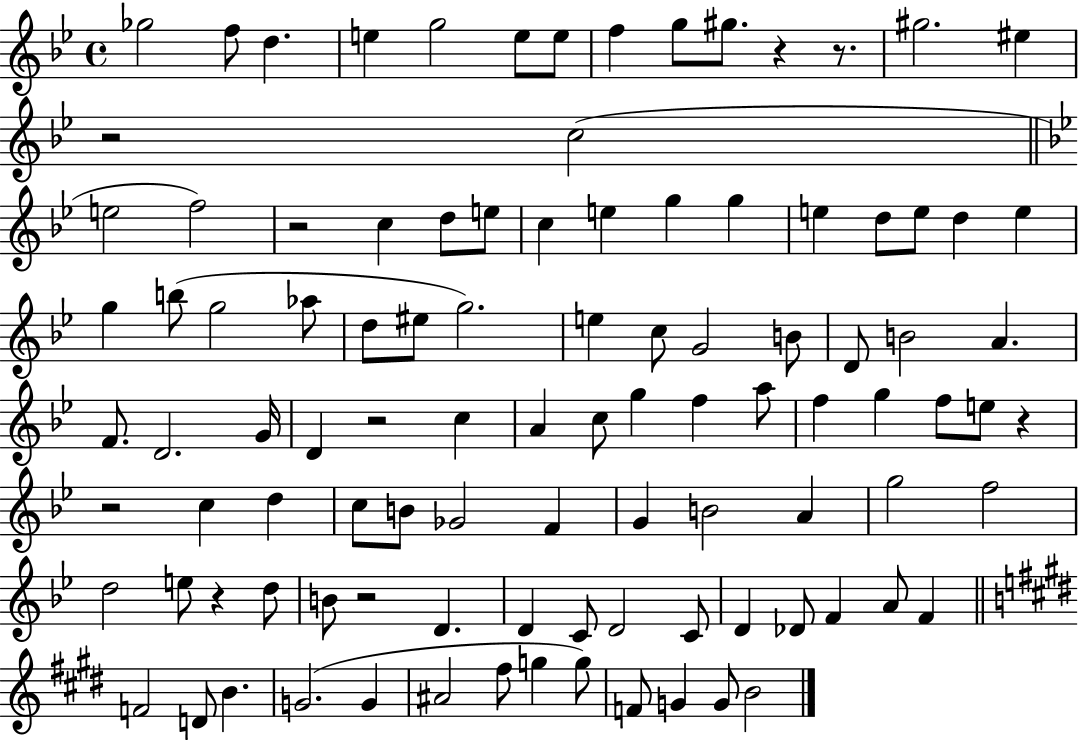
Gb5/h F5/e D5/q. E5/q G5/h E5/e E5/e F5/q G5/e G#5/e. R/q R/e. G#5/h. E#5/q R/h C5/h E5/h F5/h R/h C5/q D5/e E5/e C5/q E5/q G5/q G5/q E5/q D5/e E5/e D5/q E5/q G5/q B5/e G5/h Ab5/e D5/e E#5/e G5/h. E5/q C5/e G4/h B4/e D4/e B4/h A4/q. F4/e. D4/h. G4/s D4/q R/h C5/q A4/q C5/e G5/q F5/q A5/e F5/q G5/q F5/e E5/e R/q R/h C5/q D5/q C5/e B4/e Gb4/h F4/q G4/q B4/h A4/q G5/h F5/h D5/h E5/e R/q D5/e B4/e R/h D4/q. D4/q C4/e D4/h C4/e D4/q Db4/e F4/q A4/e F4/q F4/h D4/e B4/q. G4/h. G4/q A#4/h F#5/e G5/q G5/e F4/e G4/q G4/e B4/h